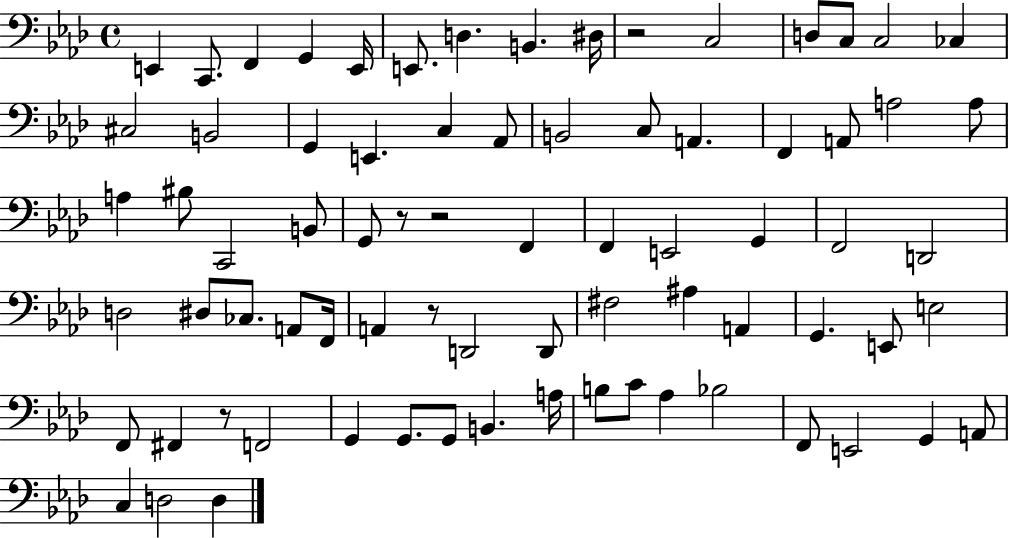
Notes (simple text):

E2/q C2/e. F2/q G2/q E2/s E2/e. D3/q. B2/q. D#3/s R/h C3/h D3/e C3/e C3/h Cb3/q C#3/h B2/h G2/q E2/q. C3/q Ab2/e B2/h C3/e A2/q. F2/q A2/e A3/h A3/e A3/q B#3/e C2/h B2/e G2/e R/e R/h F2/q F2/q E2/h G2/q F2/h D2/h D3/h D#3/e Cb3/e. A2/e F2/s A2/q R/e D2/h D2/e F#3/h A#3/q A2/q G2/q. E2/e E3/h F2/e F#2/q R/e F2/h G2/q G2/e. G2/e B2/q. A3/s B3/e C4/e Ab3/q Bb3/h F2/e E2/h G2/q A2/e C3/q D3/h D3/q